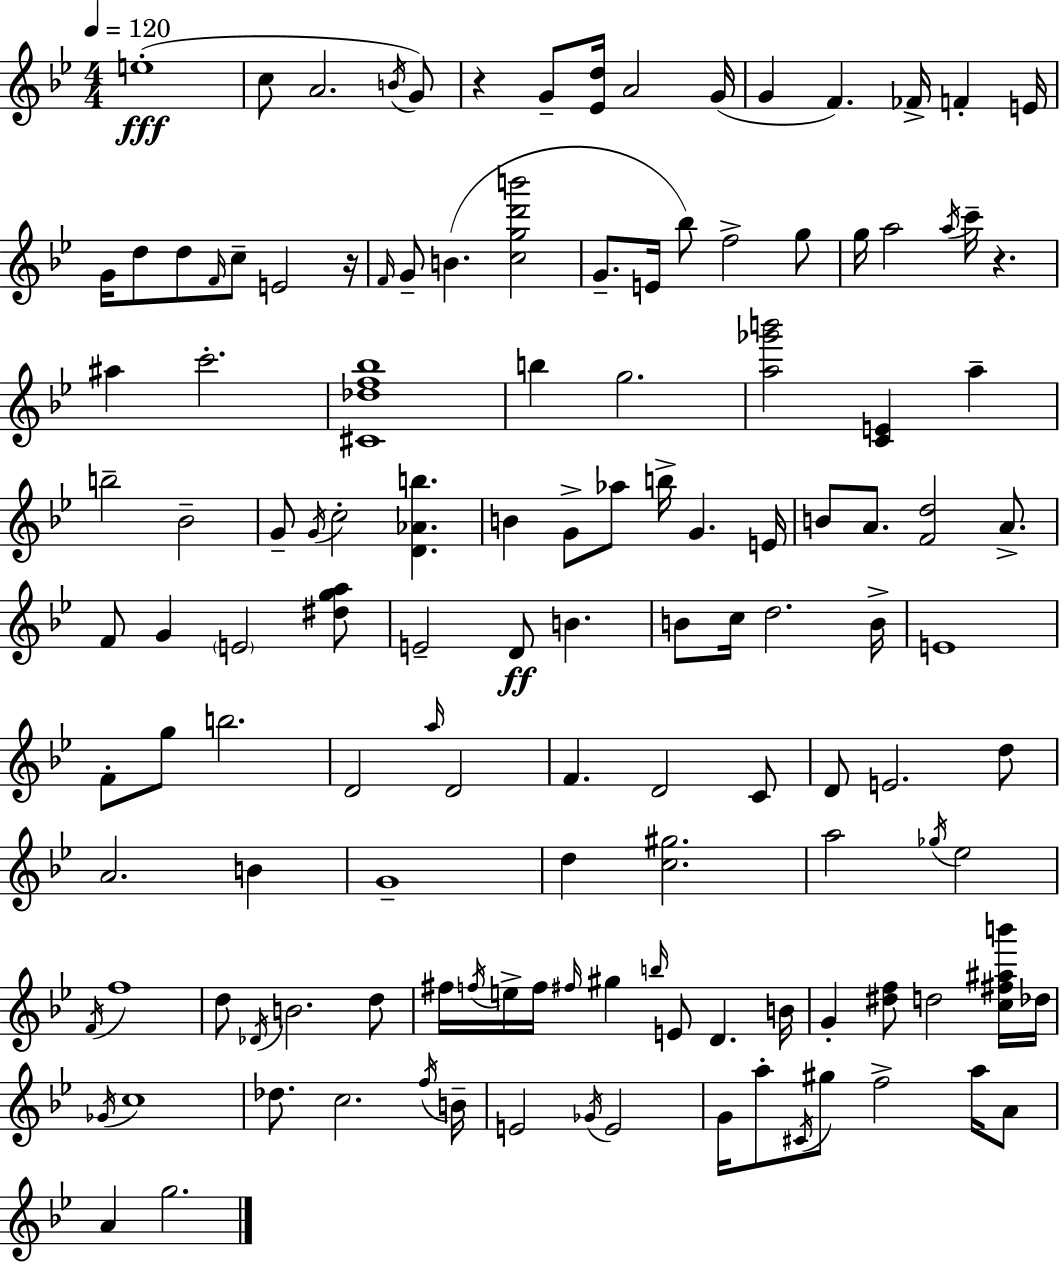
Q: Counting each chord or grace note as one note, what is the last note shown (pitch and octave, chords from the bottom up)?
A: G5